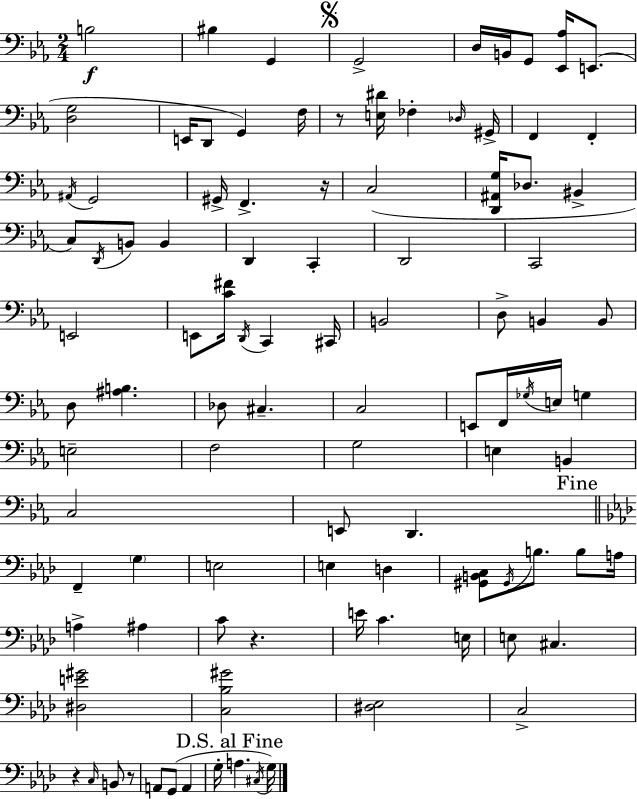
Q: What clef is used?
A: bass